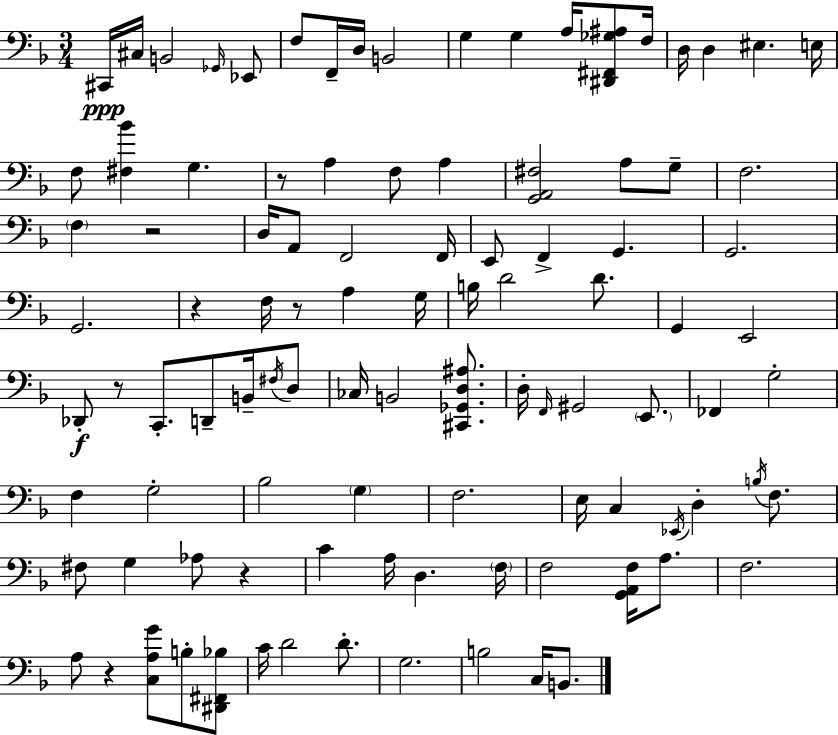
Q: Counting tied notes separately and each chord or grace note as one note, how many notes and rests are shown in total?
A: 101